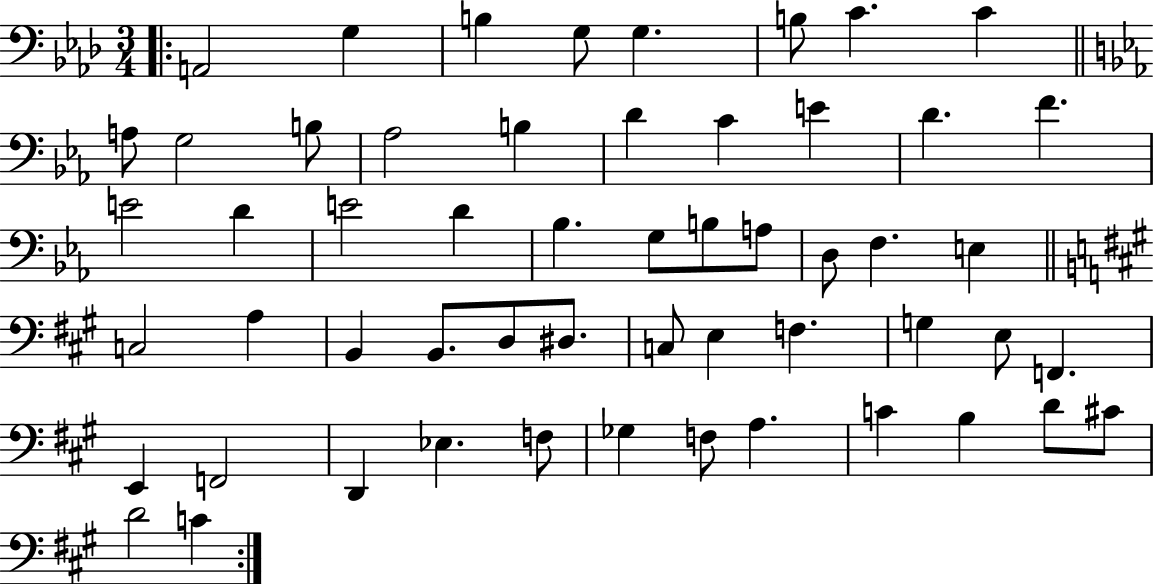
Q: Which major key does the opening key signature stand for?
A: Ab major